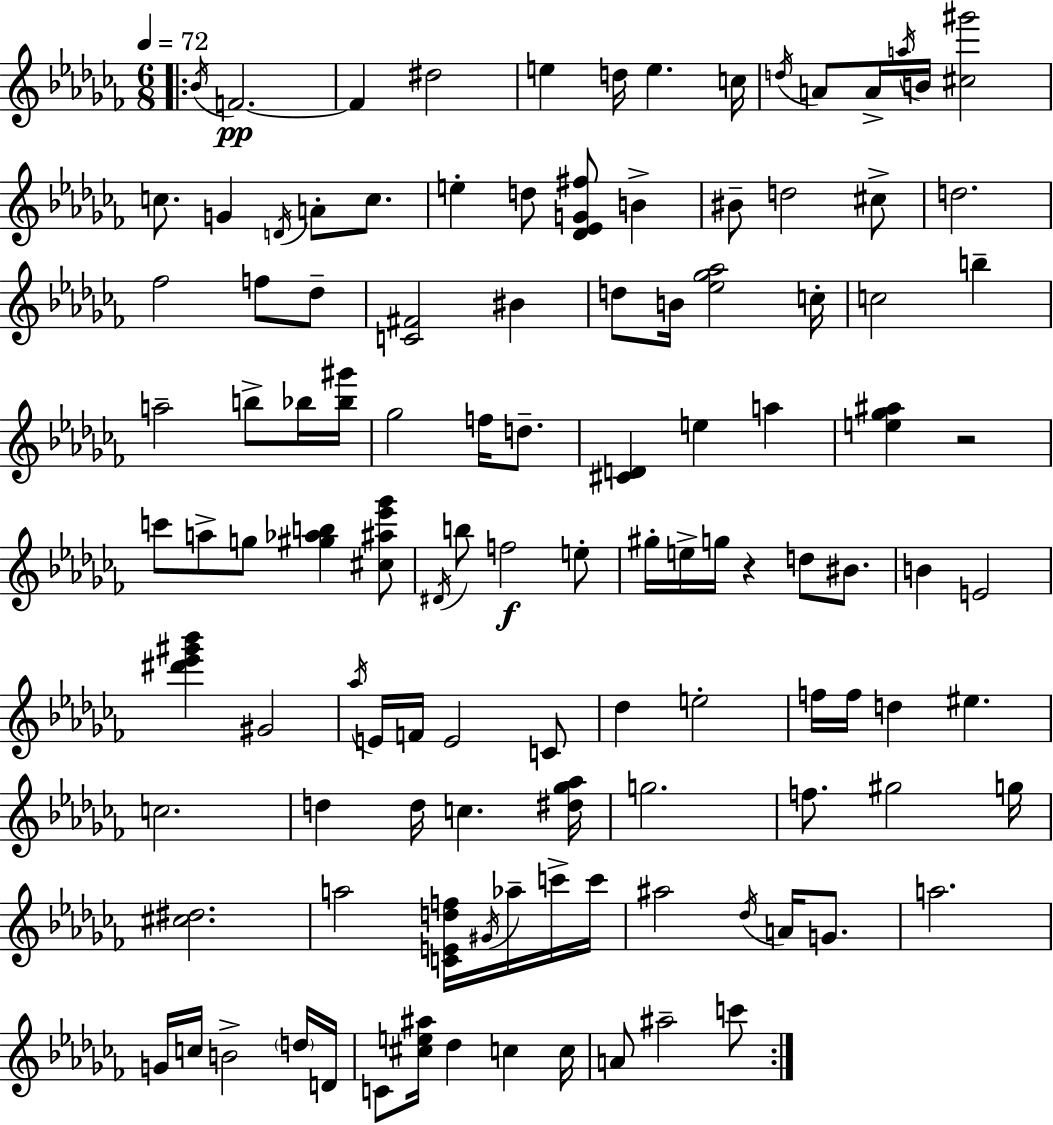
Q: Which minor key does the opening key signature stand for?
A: Ab minor